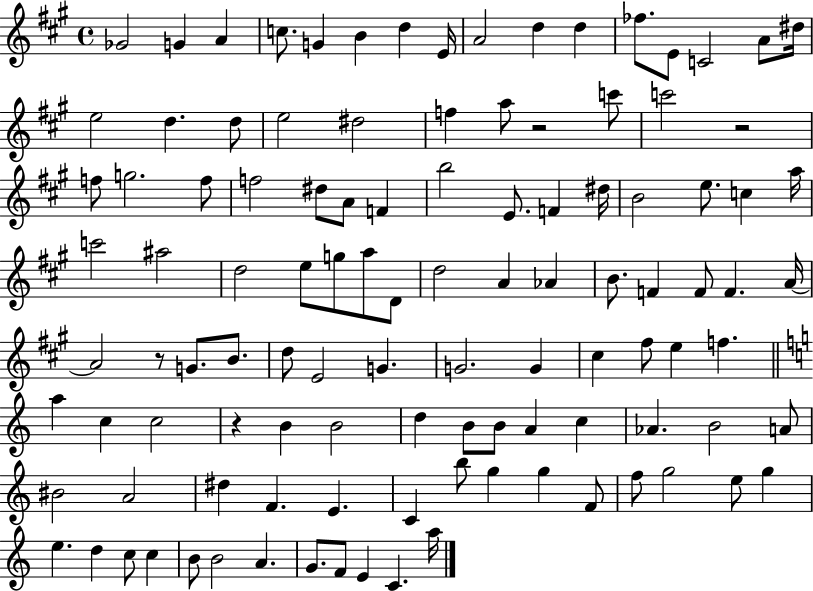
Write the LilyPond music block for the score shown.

{
  \clef treble
  \time 4/4
  \defaultTimeSignature
  \key a \major
  ges'2 g'4 a'4 | c''8. g'4 b'4 d''4 e'16 | a'2 d''4 d''4 | fes''8. e'8 c'2 a'8 dis''16 | \break e''2 d''4. d''8 | e''2 dis''2 | f''4 a''8 r2 c'''8 | c'''2 r2 | \break f''8 g''2. f''8 | f''2 dis''8 a'8 f'4 | b''2 e'8. f'4 dis''16 | b'2 e''8. c''4 a''16 | \break c'''2 ais''2 | d''2 e''8 g''8 a''8 d'8 | d''2 a'4 aes'4 | b'8. f'4 f'8 f'4. a'16~ | \break a'2 r8 g'8. b'8. | d''8 e'2 g'4. | g'2. g'4 | cis''4 fis''8 e''4 f''4. | \break \bar "||" \break \key c \major a''4 c''4 c''2 | r4 b'4 b'2 | d''4 b'8 b'8 a'4 c''4 | aes'4. b'2 a'8 | \break bis'2 a'2 | dis''4 f'4. e'4. | c'4 b''8 g''4 g''4 f'8 | f''8 g''2 e''8 g''4 | \break e''4. d''4 c''8 c''4 | b'8 b'2 a'4. | g'8. f'8 e'4 c'4. a''16 | \bar "|."
}